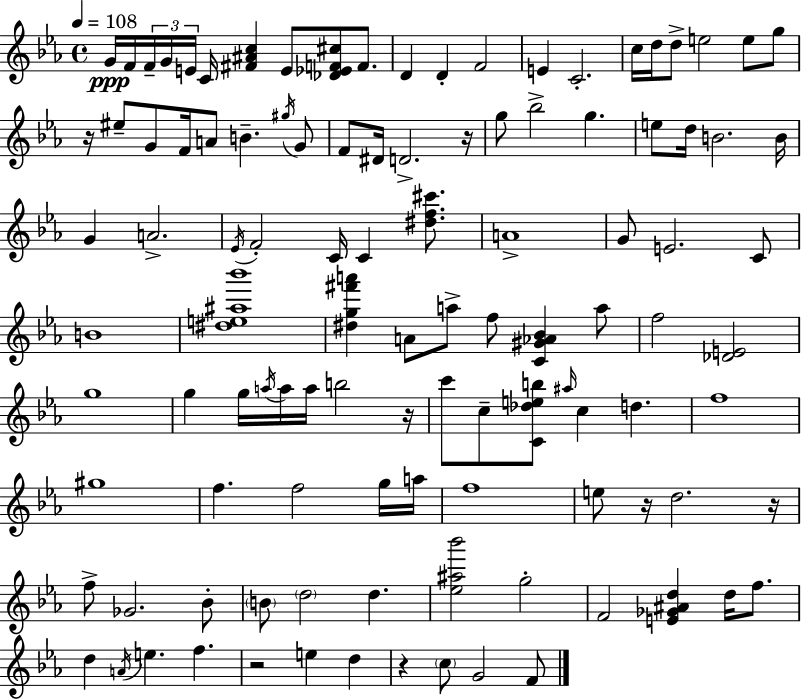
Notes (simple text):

G4/s F4/s 3(F4/s G4/s E4/s) C4/s [F#4,A#4,C5]/q E4/e [Db4,Eb4,F4,C#5]/e F4/e. D4/q D4/q F4/h E4/q C4/h. C5/s D5/s D5/e E5/h E5/e G5/e R/s E#5/e G4/e F4/s A4/e B4/q. {G#5/s} G4/e F4/e D#4/s D4/h. R/s G5/e Bb5/h G5/q. E5/e D5/s B4/h. B4/s G4/q A4/h. {Eb4/s} F4/h C4/s C4/q [D#5,F5,C#6]/e. A4/w G4/e E4/h. C4/e B4/w [D#5,E5,A#5,Bb6]/w [D#5,G5,F#6,A6]/q A4/e A5/e F5/e [C4,G#4,Ab4,Bb4]/q A5/e F5/h [Db4,E4]/h G5/w G5/q G5/s {A5/s} A5/s A5/s B5/h R/s C6/e C5/e [C4,Db5,E5,B5]/e {A#5/s} C5/q D5/q. F5/w G#5/w F5/q. F5/h G5/s A5/s F5/w E5/e R/s D5/h. R/s F5/e Gb4/h. Bb4/e B4/e D5/h D5/q. [Eb5,A#5,Bb6]/h G5/h F4/h [E4,Gb4,A#4,D5]/q D5/s F5/e. D5/q {A4/s} E5/q. F5/q. R/h E5/q D5/q R/q C5/e G4/h F4/e